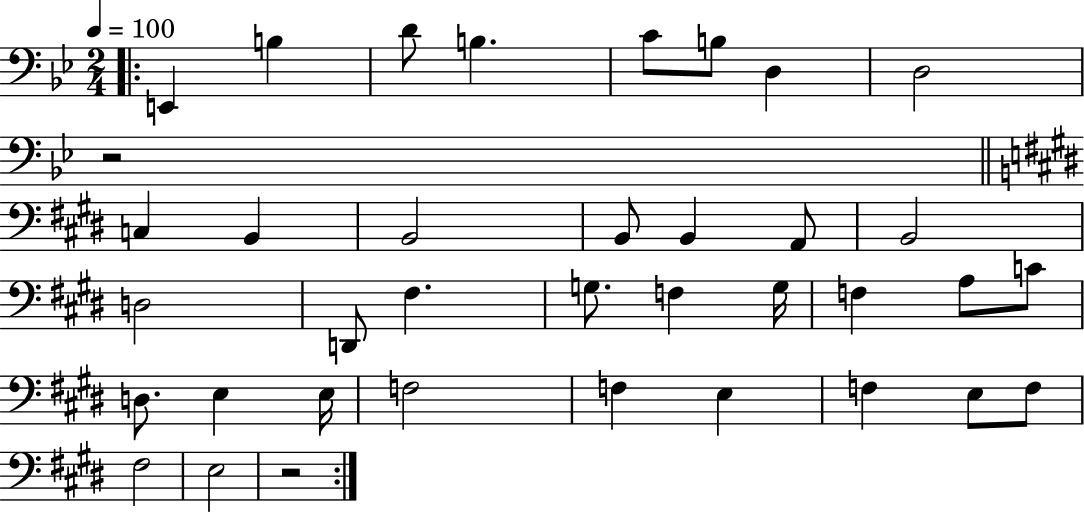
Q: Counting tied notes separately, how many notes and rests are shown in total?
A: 37